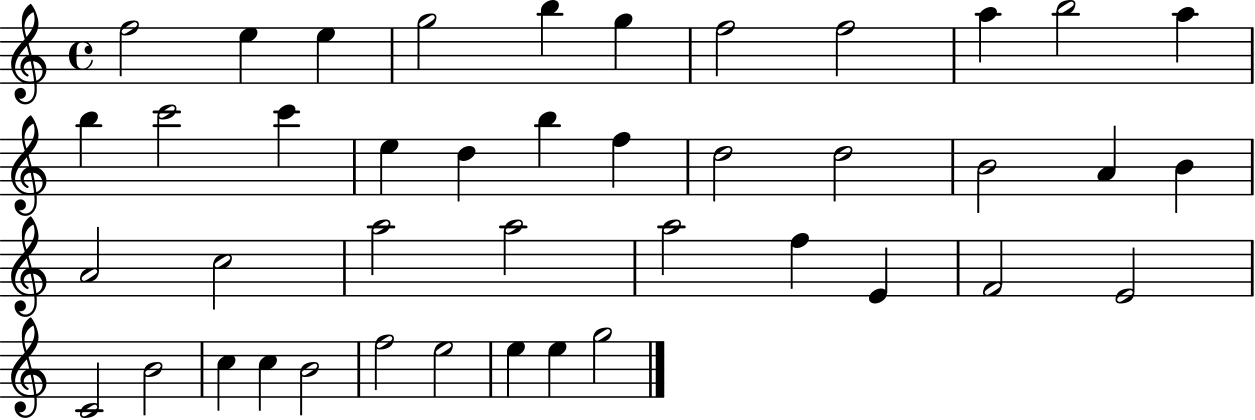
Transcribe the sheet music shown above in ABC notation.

X:1
T:
M:C
L:1/8
K:C
f4 e2 e2 | g4 b2 g2 | f4 f4 | a2 b4 a2 |
b2 c'4 c'2 | e2 d2 b2 f2 | d4 d4 | B4 A2 B2 |
A4 c4 | a4 a4 | a4 f2 E2 | F4 E4 |
C4 B4 | c2 c2 B4 | f4 e4 | e2 e2 g4 |]